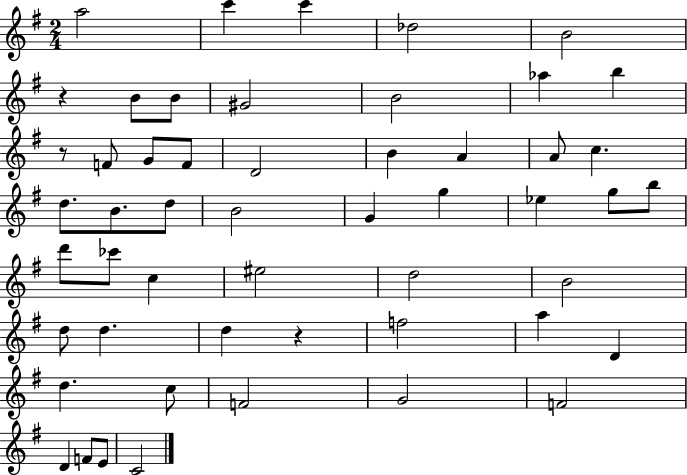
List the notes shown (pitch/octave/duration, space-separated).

A5/h C6/q C6/q Db5/h B4/h R/q B4/e B4/e G#4/h B4/h Ab5/q B5/q R/e F4/e G4/e F4/e D4/h B4/q A4/q A4/e C5/q. D5/e. B4/e. D5/e B4/h G4/q G5/q Eb5/q G5/e B5/e D6/e Cb6/e C5/q E#5/h D5/h B4/h D5/e D5/q. D5/q R/q F5/h A5/q D4/q D5/q. C5/e F4/h G4/h F4/h D4/q F4/e E4/e C4/h